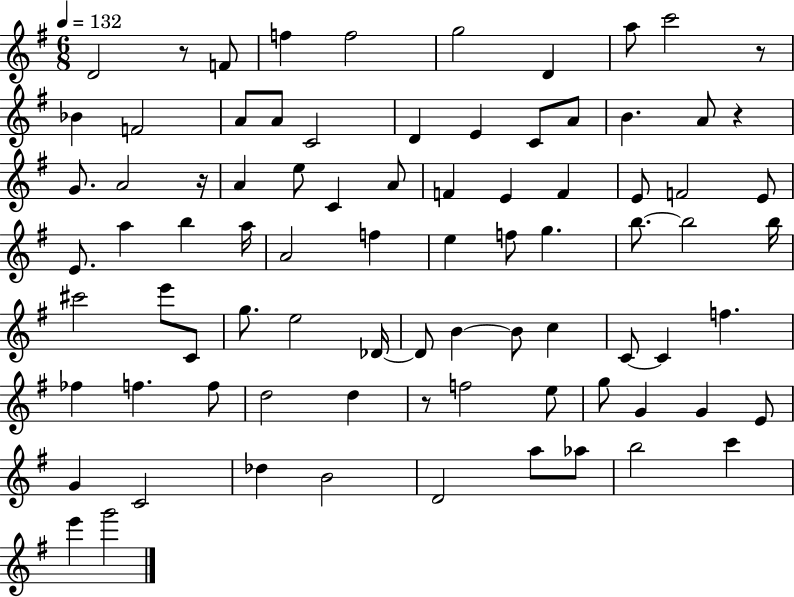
D4/h R/e F4/e F5/q F5/h G5/h D4/q A5/e C6/h R/e Bb4/q F4/h A4/e A4/e C4/h D4/q E4/q C4/e A4/e B4/q. A4/e R/q G4/e. A4/h R/s A4/q E5/e C4/q A4/e F4/q E4/q F4/q E4/e F4/h E4/e E4/e. A5/q B5/q A5/s A4/h F5/q E5/q F5/e G5/q. B5/e. B5/h B5/s C#6/h E6/e C4/e G5/e. E5/h Db4/s Db4/e B4/q B4/e C5/q C4/e C4/q F5/q. Fb5/q F5/q. F5/e D5/h D5/q R/e F5/h E5/e G5/e G4/q G4/q E4/e G4/q C4/h Db5/q B4/h D4/h A5/e Ab5/e B5/h C6/q E6/q G6/h